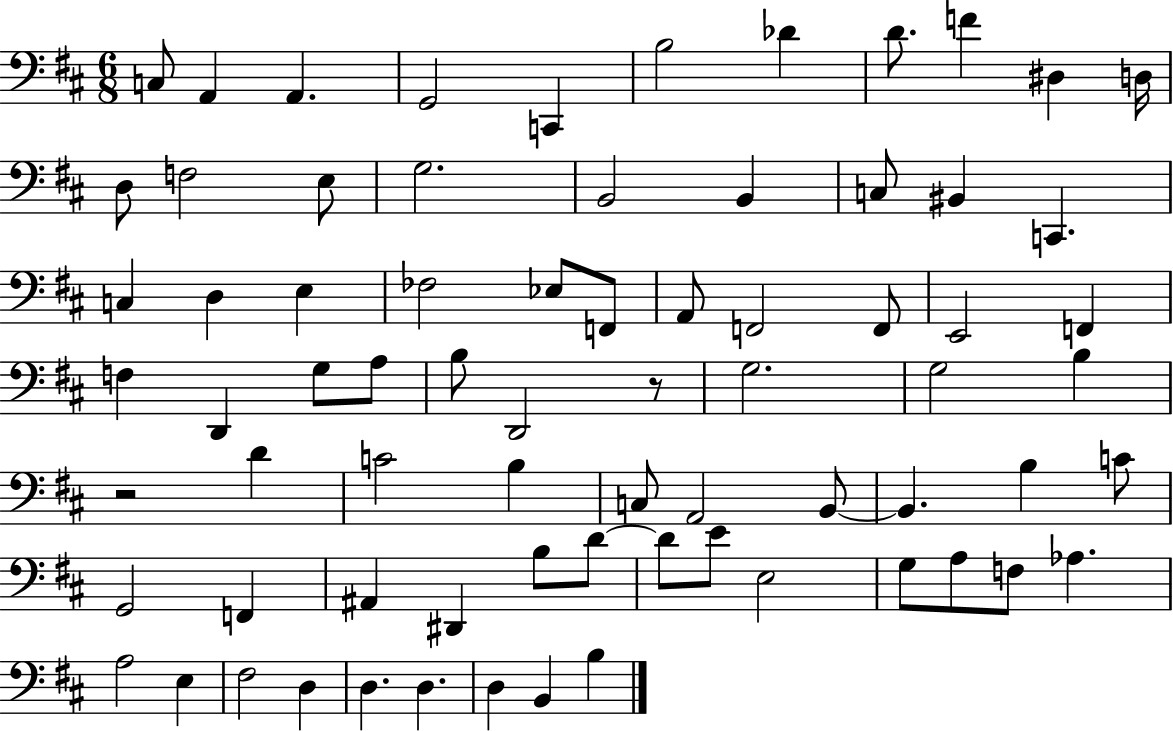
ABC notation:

X:1
T:
M:6/8
L:1/8
K:D clef=bass
=C, A,,2 A,,3 | G,,4 =C,,2 | B,4 _D2 | D3/2 =F2 ^D,2 =D,/2 |
D, =F,4 E, | G,6 | B,,4 B,,2 | =C, ^B,,2 =C,,3 |
=C,2 D,2 E,2 | _F,4 _E, =F,, | A,, =F,,4 =F,, | E,,4 =F,,2 |
=F,2 D,,2 G, A, | B, D,,4 z | G,6 | G,4 B,2 |
z4 D2 | =C4 B,2 | =C, A,,4 B,,- | B,,3 B,2 =C |
G,,4 =F,,2 | ^A,,2 ^D,,2 B, =D- | D E E,4 | G, A, =F, _A,3 |
A,4 E,2 | F,4 D,2 | D,3 D,3 | D,2 B,,2 B,2 |]